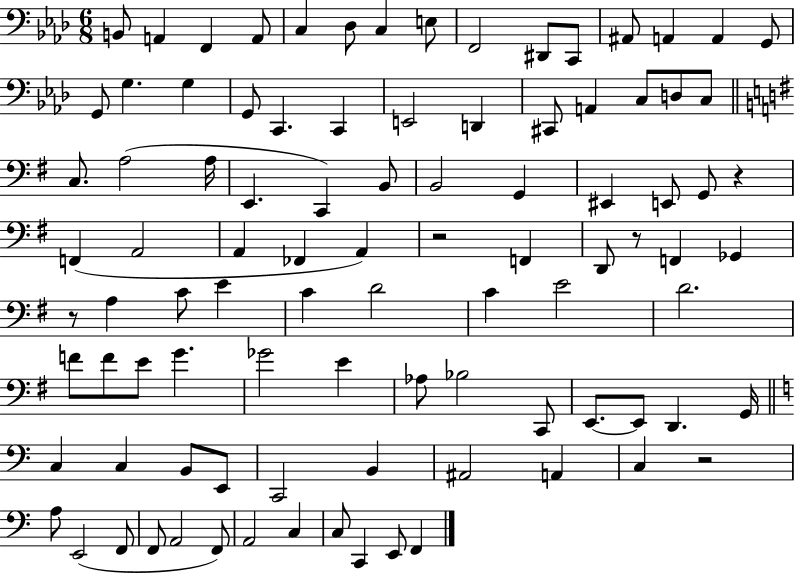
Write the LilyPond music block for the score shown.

{
  \clef bass
  \numericTimeSignature
  \time 6/8
  \key aes \major
  b,8 a,4 f,4 a,8 | c4 des8 c4 e8 | f,2 dis,8 c,8 | ais,8 a,4 a,4 g,8 | \break g,8 g4. g4 | g,8 c,4. c,4 | e,2 d,4 | cis,8 a,4 c8 d8 c8 | \break \bar "||" \break \key g \major c8. a2( a16 | e,4. c,4) b,8 | b,2 g,4 | eis,4 e,8 g,8 r4 | \break f,4( a,2 | a,4 fes,4 a,4) | r2 f,4 | d,8 r8 f,4 ges,4 | \break r8 a4 c'8 e'4 | c'4 d'2 | c'4 e'2 | d'2. | \break f'8 f'8 e'8 g'4. | ges'2 e'4 | aes8 bes2 c,8 | e,8.~ e,8 d,4. g,16 | \break \bar "||" \break \key c \major c4 c4 b,8 e,8 | c,2 b,4 | ais,2 a,4 | c4 r2 | \break a8 e,2( f,8 | f,8 a,2 f,8) | a,2 c4 | c8 c,4 e,8 f,4 | \break \bar "|."
}